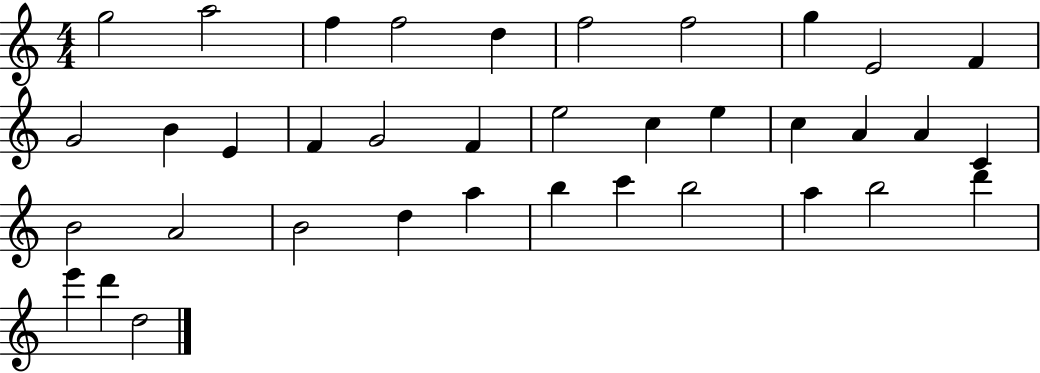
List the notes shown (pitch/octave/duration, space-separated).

G5/h A5/h F5/q F5/h D5/q F5/h F5/h G5/q E4/h F4/q G4/h B4/q E4/q F4/q G4/h F4/q E5/h C5/q E5/q C5/q A4/q A4/q C4/q B4/h A4/h B4/h D5/q A5/q B5/q C6/q B5/h A5/q B5/h D6/q E6/q D6/q D5/h